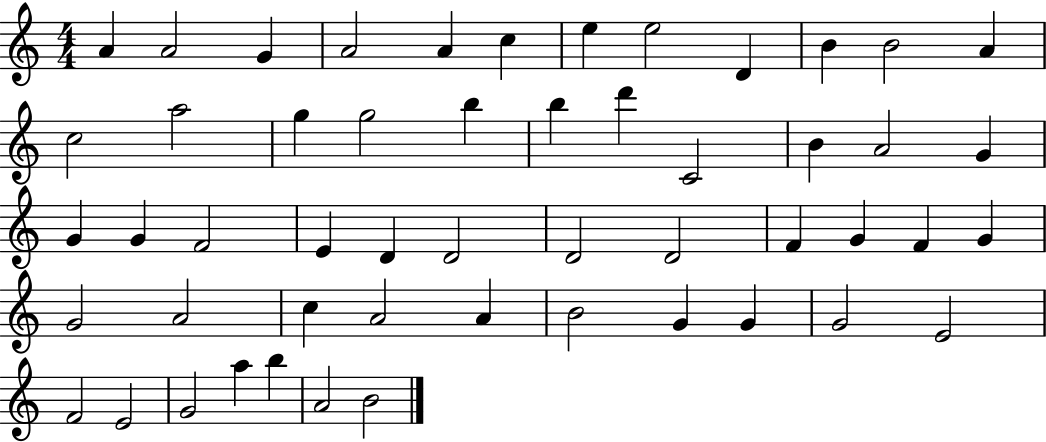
{
  \clef treble
  \numericTimeSignature
  \time 4/4
  \key c \major
  a'4 a'2 g'4 | a'2 a'4 c''4 | e''4 e''2 d'4 | b'4 b'2 a'4 | \break c''2 a''2 | g''4 g''2 b''4 | b''4 d'''4 c'2 | b'4 a'2 g'4 | \break g'4 g'4 f'2 | e'4 d'4 d'2 | d'2 d'2 | f'4 g'4 f'4 g'4 | \break g'2 a'2 | c''4 a'2 a'4 | b'2 g'4 g'4 | g'2 e'2 | \break f'2 e'2 | g'2 a''4 b''4 | a'2 b'2 | \bar "|."
}